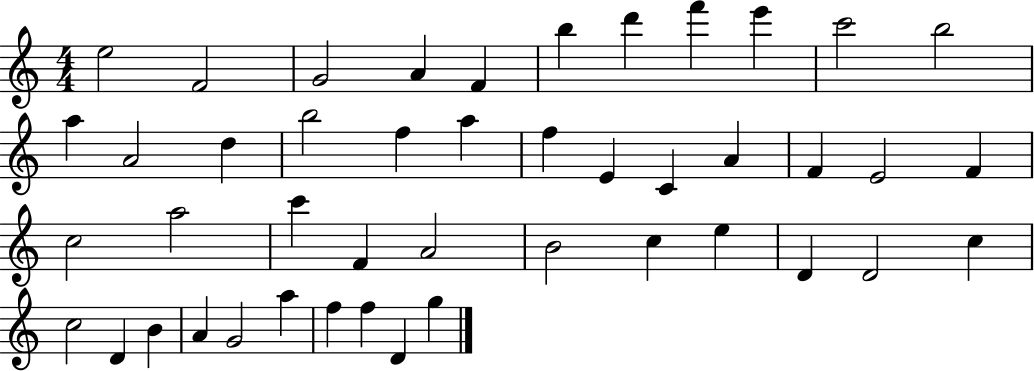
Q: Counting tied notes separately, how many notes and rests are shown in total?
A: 45